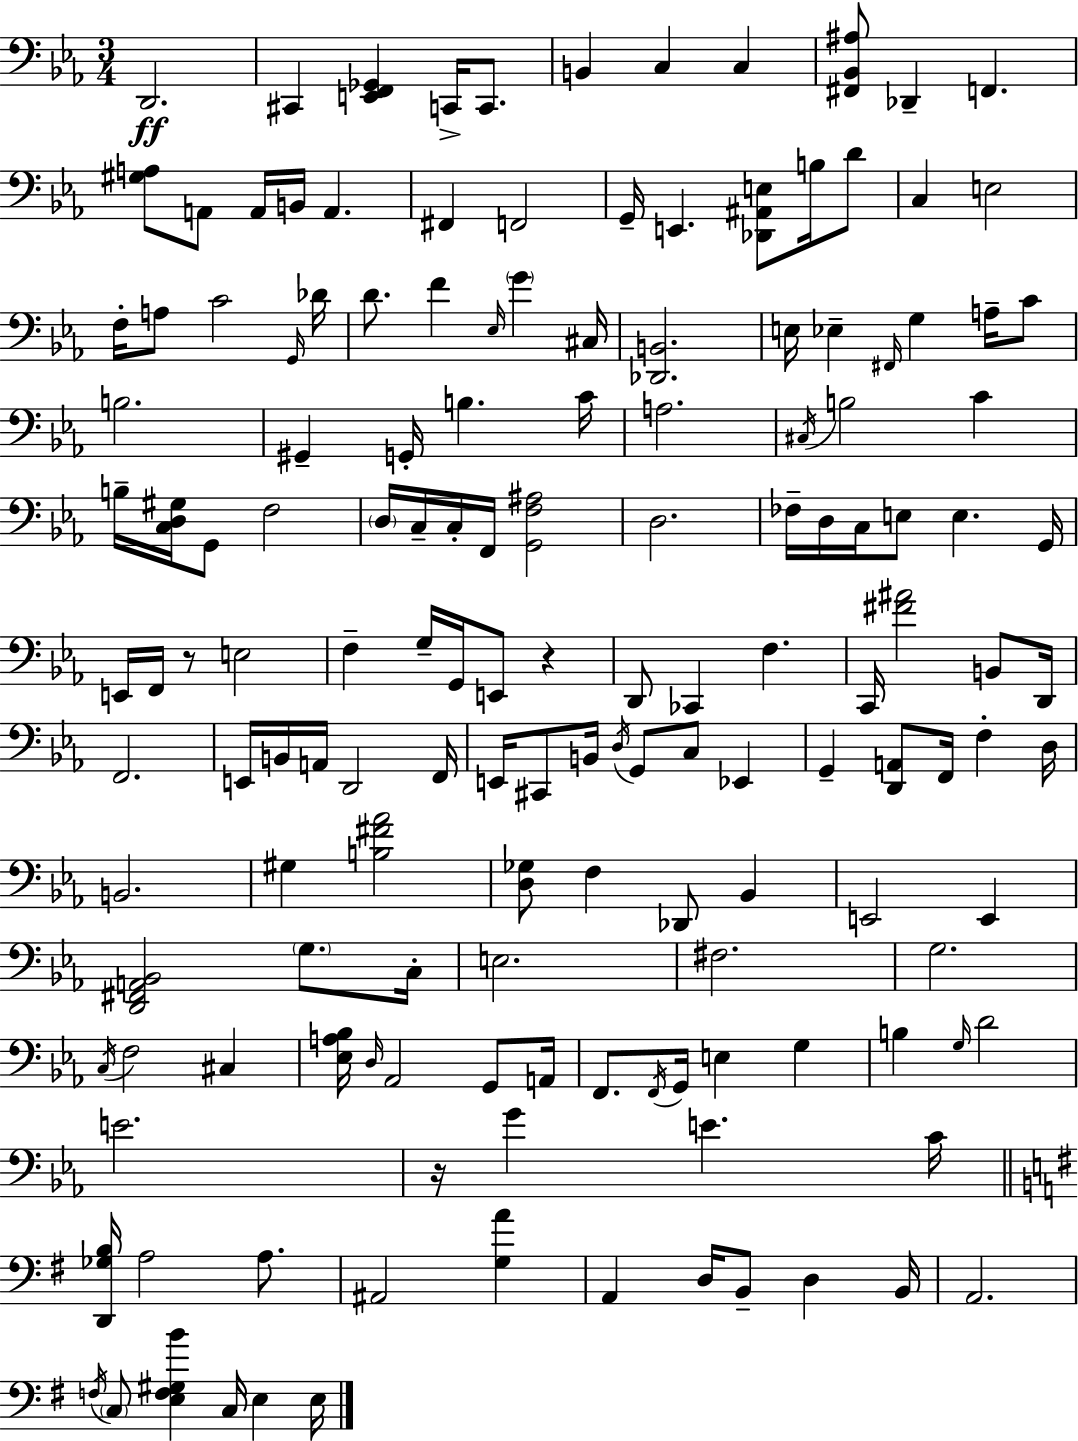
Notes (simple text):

D2/h. C#2/q [E2,F2,Gb2]/q C2/s C2/e. B2/q C3/q C3/q [F#2,Bb2,A#3]/e Db2/q F2/q. [G#3,A3]/e A2/e A2/s B2/s A2/q. F#2/q F2/h G2/s E2/q. [Db2,A#2,E3]/e B3/s D4/e C3/q E3/h F3/s A3/e C4/h {G2/s} Db4/s D4/e. F4/q {Eb3/s} G4/q C#3/s [Db2,B2]/h. E3/s Eb3/q {F#2/s} G3/q A3/s C4/e B3/h. G#2/q G2/s B3/q. C4/s A3/h. {C#3/s} B3/h C4/q B3/s [C3,D3,G#3]/s G2/e F3/h D3/s C3/s C3/s F2/s [G2,F3,A#3]/h D3/h. Fb3/s D3/s C3/s E3/e E3/q. G2/s E2/s F2/s R/e E3/h F3/q G3/s G2/s E2/e R/q D2/e Cb2/q F3/q. C2/s [F#4,A#4]/h B2/e D2/s F2/h. E2/s B2/s A2/s D2/h F2/s E2/s C#2/e B2/s {D3/s} G2/e C3/e Eb2/q G2/q [D2,A2]/e F2/s F3/q D3/s B2/h. G#3/q [B3,F#4,Ab4]/h [D3,Gb3]/e F3/q Db2/e Bb2/q E2/h E2/q [D2,F#2,A2,Bb2]/h G3/e. C3/s E3/h. F#3/h. G3/h. {C3/s} F3/h C#3/q [Eb3,A3,Bb3]/s {D3/s} Ab2/h G2/e A2/s F2/e. {F2/s} G2/s E3/q G3/q B3/q {G3/s} D4/h E4/h. R/s G4/q E4/q. C4/s [D2,Gb3,B3]/s A3/h A3/e. A#2/h [G3,A4]/q A2/q D3/s B2/e D3/q B2/s A2/h. {F3/s} C3/e [E3,F3,G#3,B4]/q C3/s E3/q E3/s